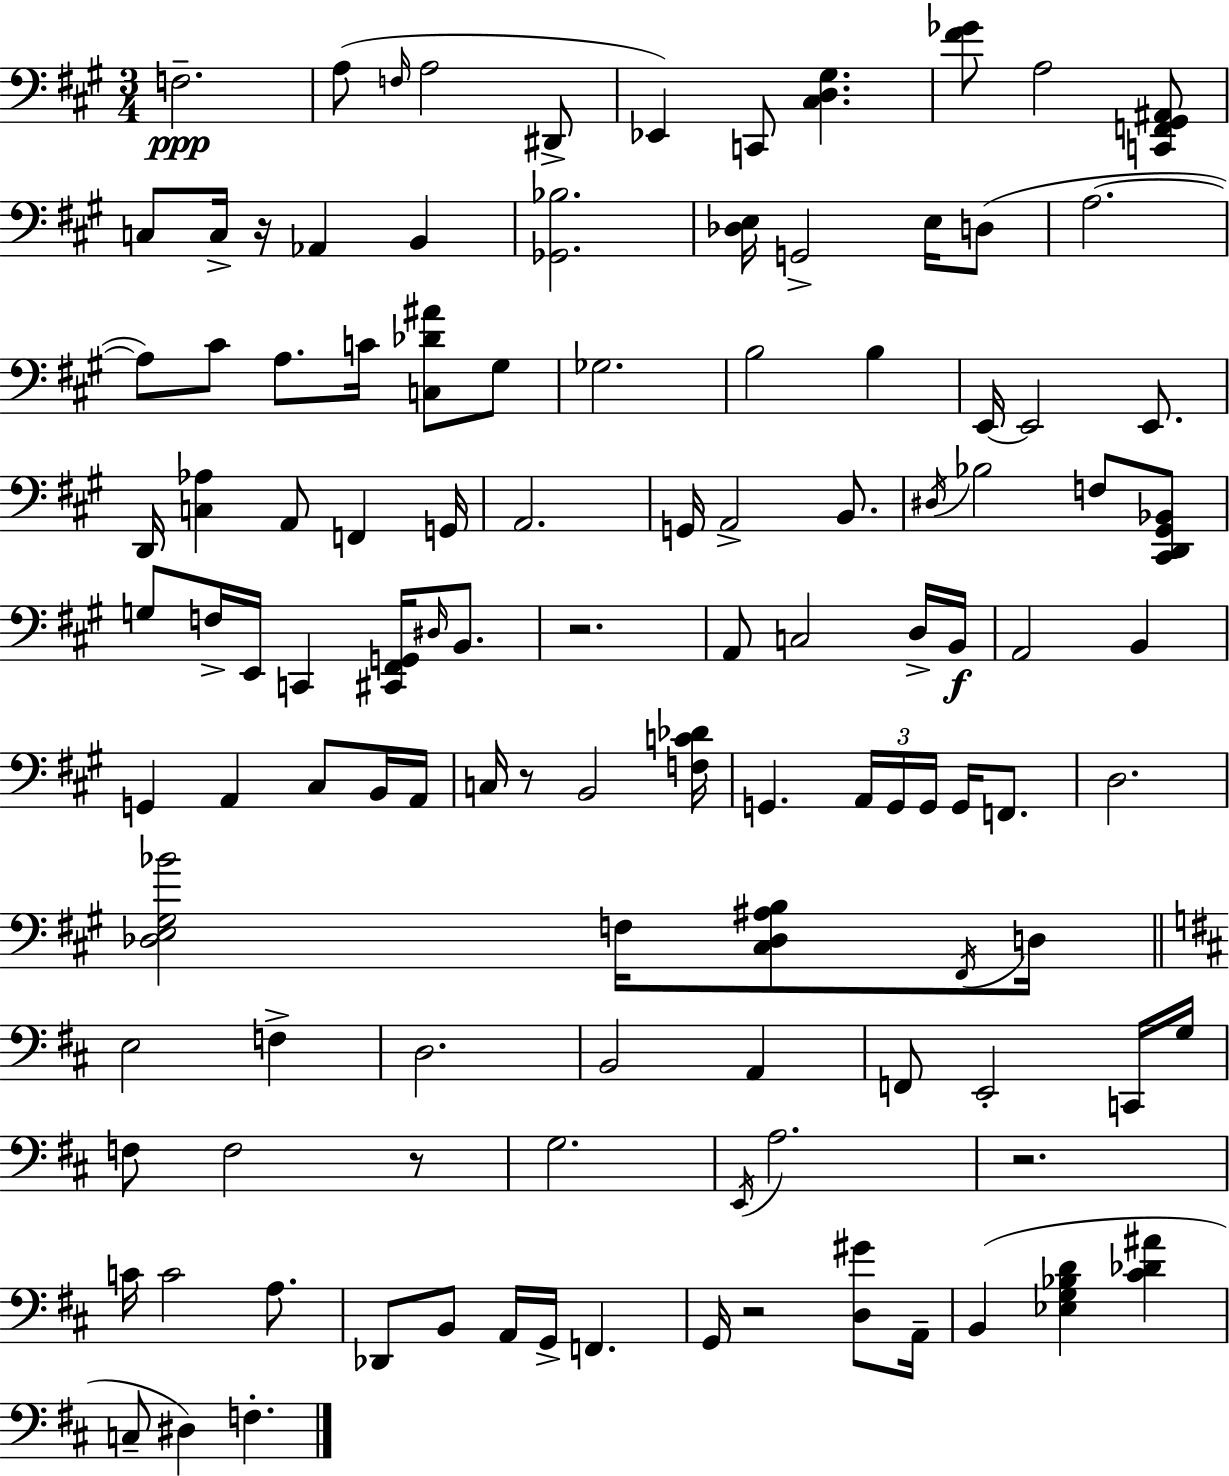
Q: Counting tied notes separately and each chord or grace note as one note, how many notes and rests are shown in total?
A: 116